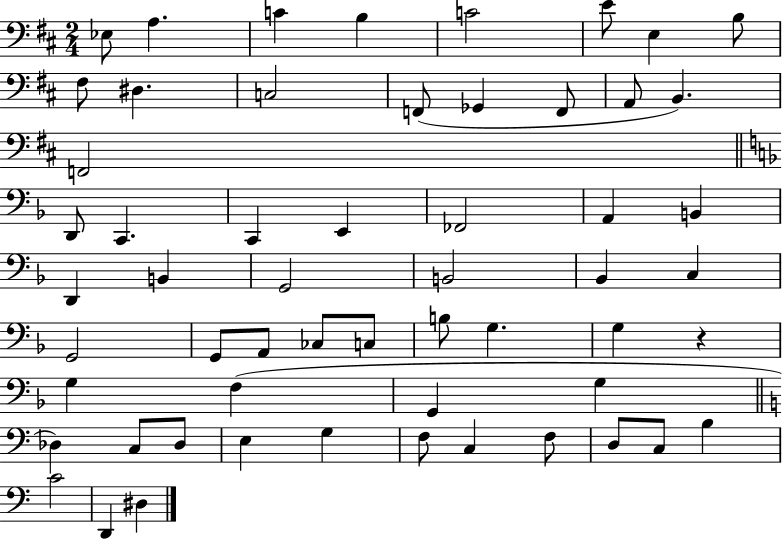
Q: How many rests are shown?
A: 1